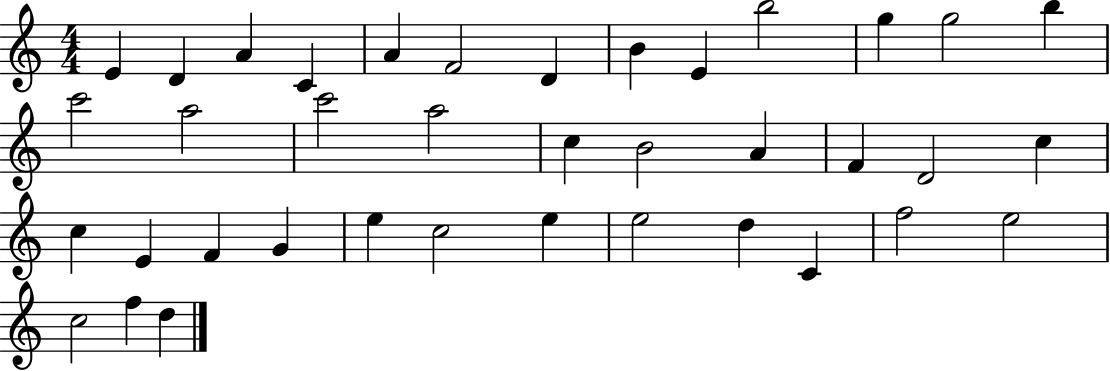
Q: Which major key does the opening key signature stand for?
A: C major